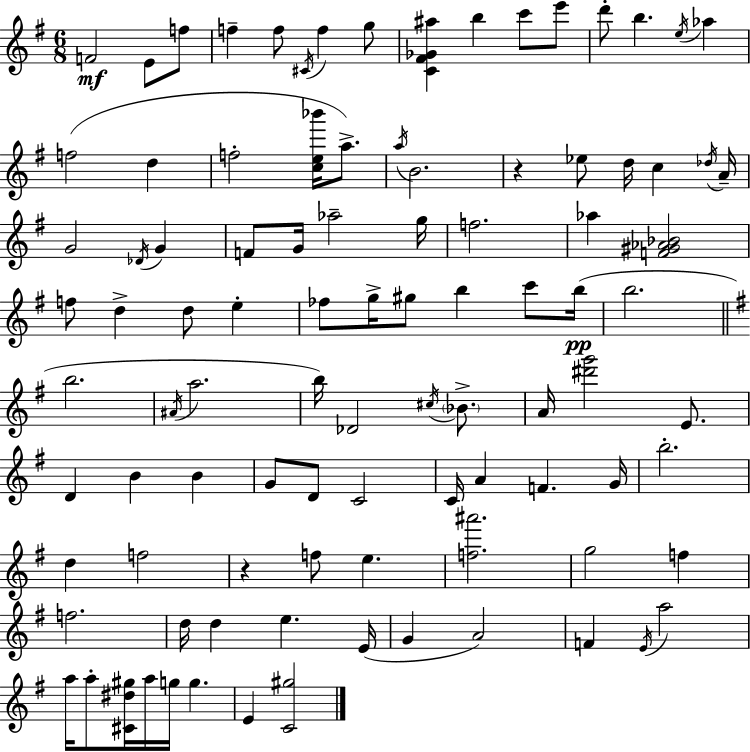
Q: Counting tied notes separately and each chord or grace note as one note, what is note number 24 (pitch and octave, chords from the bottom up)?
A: Eb5